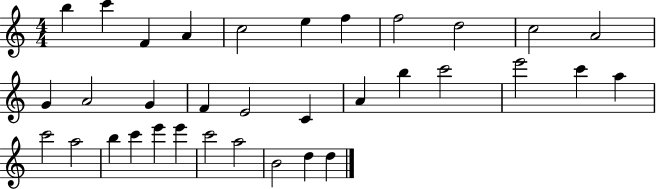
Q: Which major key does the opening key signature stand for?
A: C major